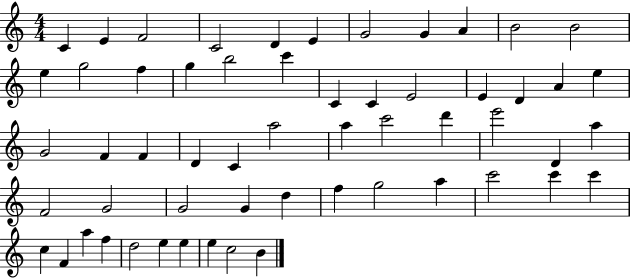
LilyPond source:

{
  \clef treble
  \numericTimeSignature
  \time 4/4
  \key c \major
  c'4 e'4 f'2 | c'2 d'4 e'4 | g'2 g'4 a'4 | b'2 b'2 | \break e''4 g''2 f''4 | g''4 b''2 c'''4 | c'4 c'4 e'2 | e'4 d'4 a'4 e''4 | \break g'2 f'4 f'4 | d'4 c'4 a''2 | a''4 c'''2 d'''4 | e'''2 d'4 a''4 | \break f'2 g'2 | g'2 g'4 d''4 | f''4 g''2 a''4 | c'''2 c'''4 c'''4 | \break c''4 f'4 a''4 f''4 | d''2 e''4 e''4 | e''4 c''2 b'4 | \bar "|."
}